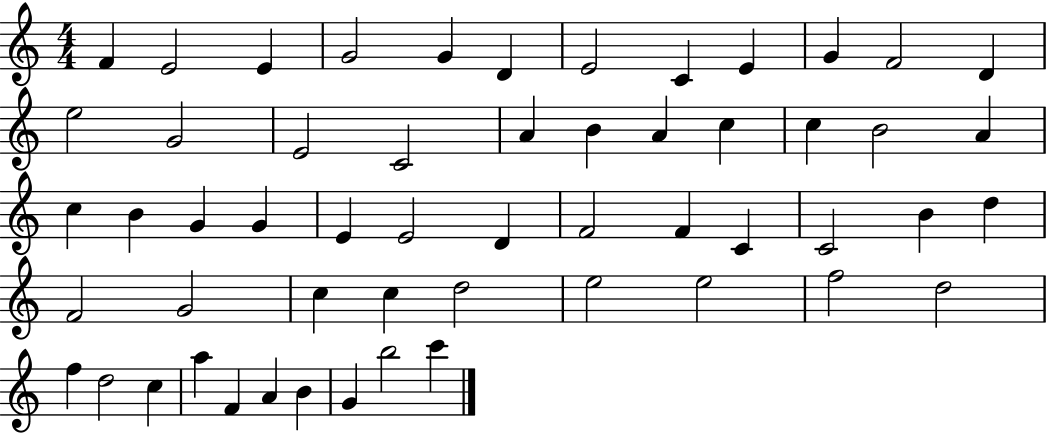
F4/q E4/h E4/q G4/h G4/q D4/q E4/h C4/q E4/q G4/q F4/h D4/q E5/h G4/h E4/h C4/h A4/q B4/q A4/q C5/q C5/q B4/h A4/q C5/q B4/q G4/q G4/q E4/q E4/h D4/q F4/h F4/q C4/q C4/h B4/q D5/q F4/h G4/h C5/q C5/q D5/h E5/h E5/h F5/h D5/h F5/q D5/h C5/q A5/q F4/q A4/q B4/q G4/q B5/h C6/q